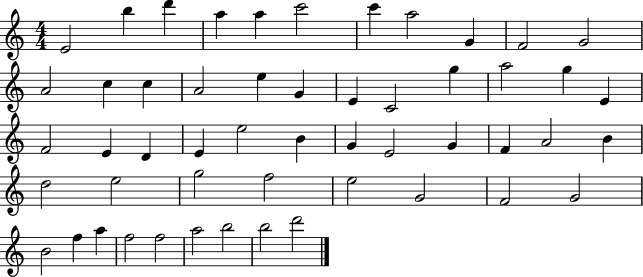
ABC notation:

X:1
T:
M:4/4
L:1/8
K:C
E4 b2 d'2 | a2 a2 c'4 | c'2 a4 G2 | F4 G4 |
A4 c2 c2 | A4 e2 G2 | E2 C4 g2 | a4 g2 E2 |
F4 E2 D2 | E2 e4 B2 | G2 E4 G2 | F2 A4 B2 |
d4 e4 | g4 f4 | e4 G4 | F4 G4 |
B4 f2 a2 | f4 f4 | a4 b4 | b4 d'4 |]